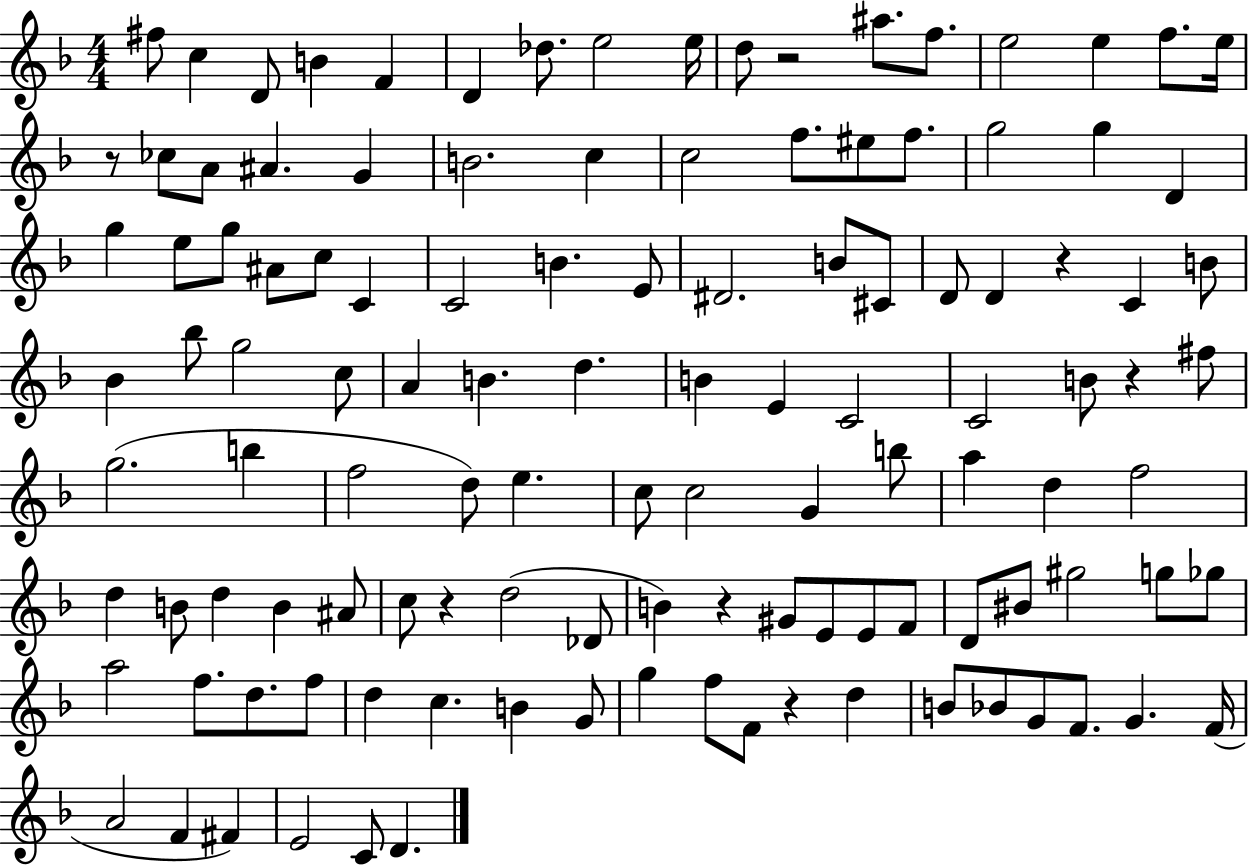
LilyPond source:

{
  \clef treble
  \numericTimeSignature
  \time 4/4
  \key f \major
  fis''8 c''4 d'8 b'4 f'4 | d'4 des''8. e''2 e''16 | d''8 r2 ais''8. f''8. | e''2 e''4 f''8. e''16 | \break r8 ces''8 a'8 ais'4. g'4 | b'2. c''4 | c''2 f''8. eis''8 f''8. | g''2 g''4 d'4 | \break g''4 e''8 g''8 ais'8 c''8 c'4 | c'2 b'4. e'8 | dis'2. b'8 cis'8 | d'8 d'4 r4 c'4 b'8 | \break bes'4 bes''8 g''2 c''8 | a'4 b'4. d''4. | b'4 e'4 c'2 | c'2 b'8 r4 fis''8 | \break g''2.( b''4 | f''2 d''8) e''4. | c''8 c''2 g'4 b''8 | a''4 d''4 f''2 | \break d''4 b'8 d''4 b'4 ais'8 | c''8 r4 d''2( des'8 | b'4) r4 gis'8 e'8 e'8 f'8 | d'8 bis'8 gis''2 g''8 ges''8 | \break a''2 f''8. d''8. f''8 | d''4 c''4. b'4 g'8 | g''4 f''8 f'8 r4 d''4 | b'8 bes'8 g'8 f'8. g'4. f'16( | \break a'2 f'4 fis'4) | e'2 c'8 d'4. | \bar "|."
}